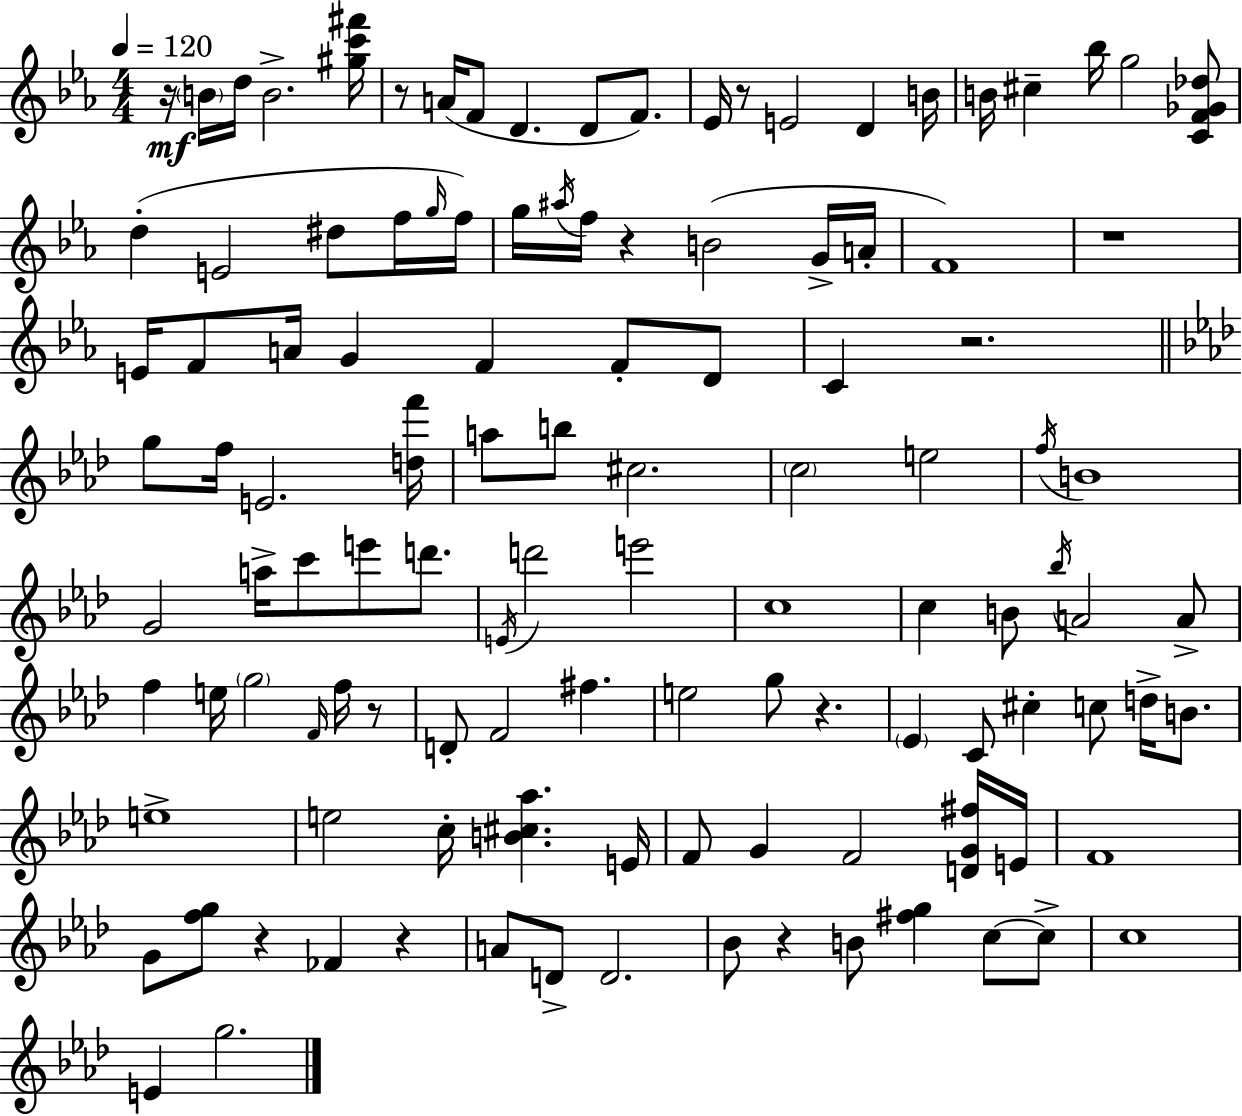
R/s B4/s D5/s B4/h. [G#5,C6,F#6]/s R/e A4/s F4/e D4/q. D4/e F4/e. Eb4/s R/e E4/h D4/q B4/s B4/s C#5/q Bb5/s G5/h [C4,F4,Gb4,Db5]/e D5/q E4/h D#5/e F5/s {G5/s} F5/s G5/s {A#5/s} F5/s R/q B4/h G4/s A4/s F4/w R/w E4/s F4/e A4/s G4/q F4/q F4/e D4/e C4/q R/h. G5/e F5/s E4/h. [D5,F6]/s A5/e B5/e C#5/h. C5/h E5/h {F5/s} B4/w G4/h A5/s C6/e E6/e D6/e. {E4/s} D6/h E6/h C5/w C5/q B4/e {Bb5/s} A4/h A4/e F5/q E5/s G5/h {F4/s} F5/s R/e D4/e F4/h F#5/q. E5/h G5/e R/q. Eb4/q C4/e C#5/q C5/e D5/s B4/e. E5/w E5/h C5/s [B4,C#5,Ab5]/q. E4/s F4/e G4/q F4/h [D4,G4,F#5]/s E4/s F4/w G4/e [F5,G5]/e R/q Fb4/q R/q A4/e D4/e D4/h. Bb4/e R/q B4/e [F#5,G5]/q C5/e C5/e C5/w E4/q G5/h.